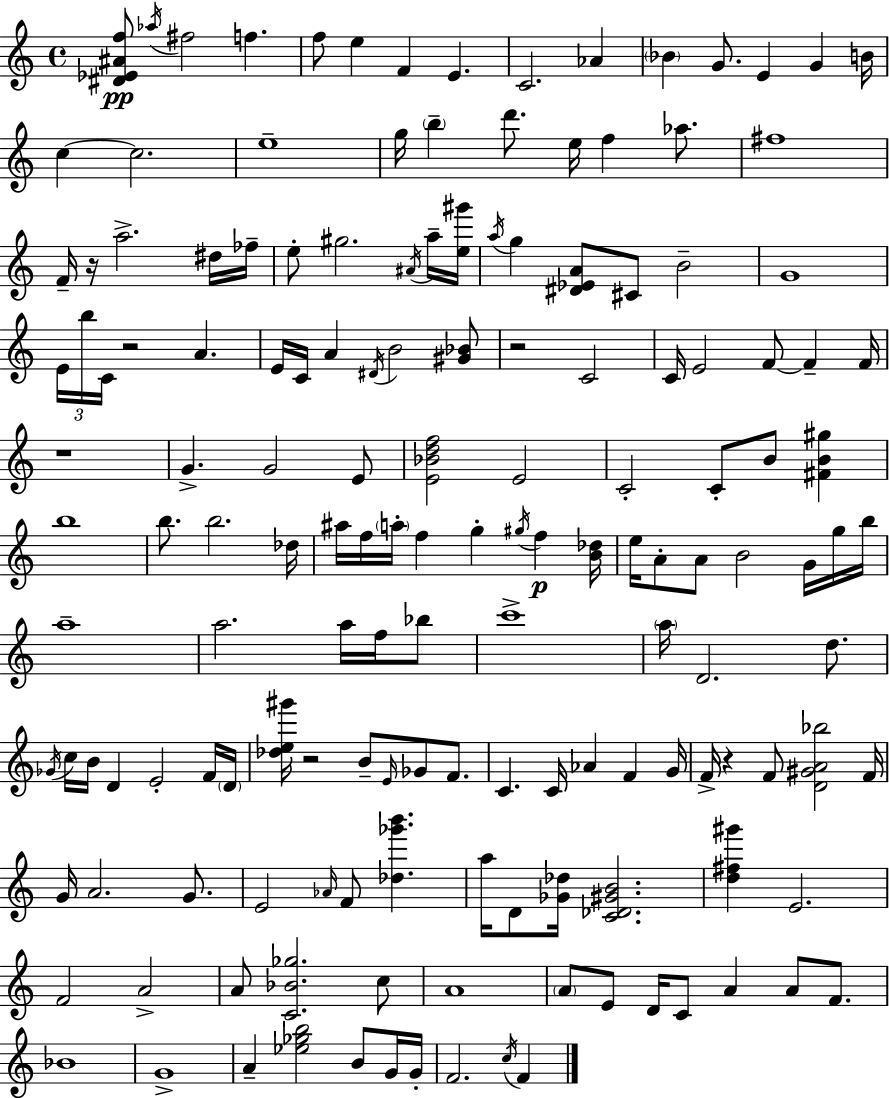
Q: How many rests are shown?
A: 6